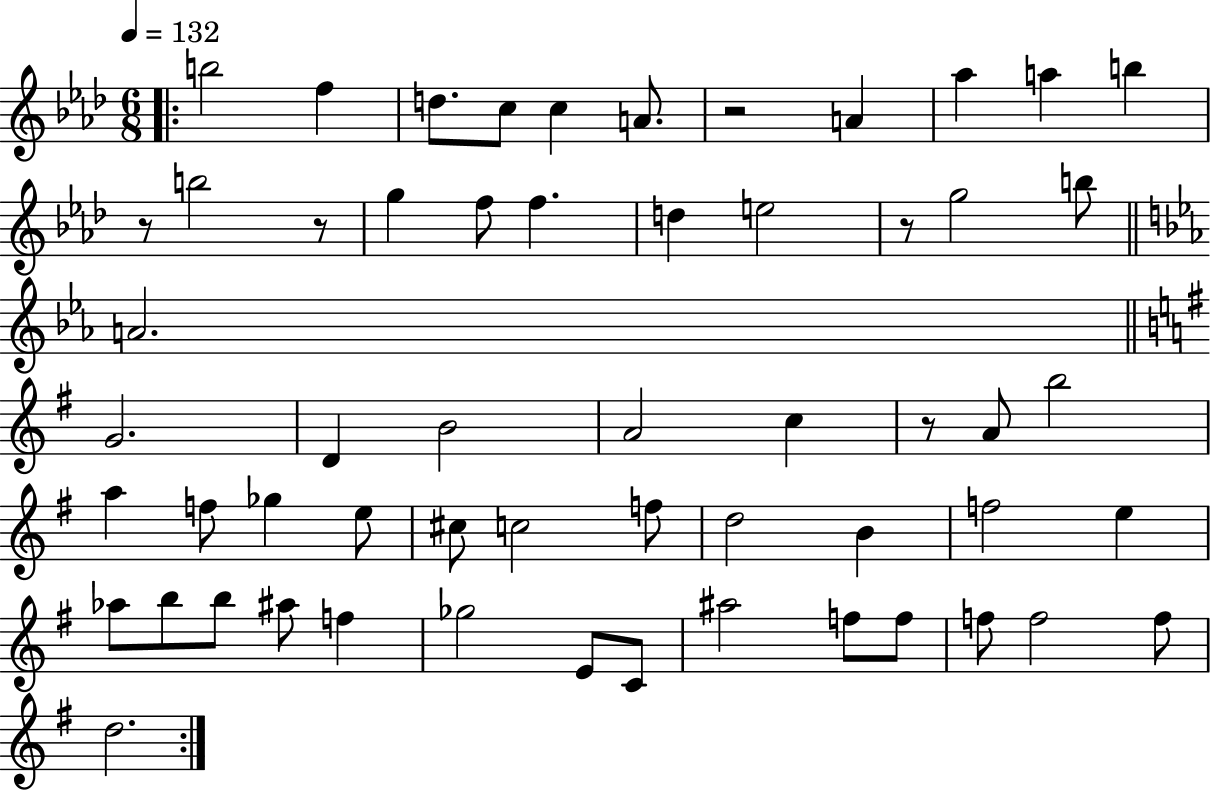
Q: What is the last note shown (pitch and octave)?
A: D5